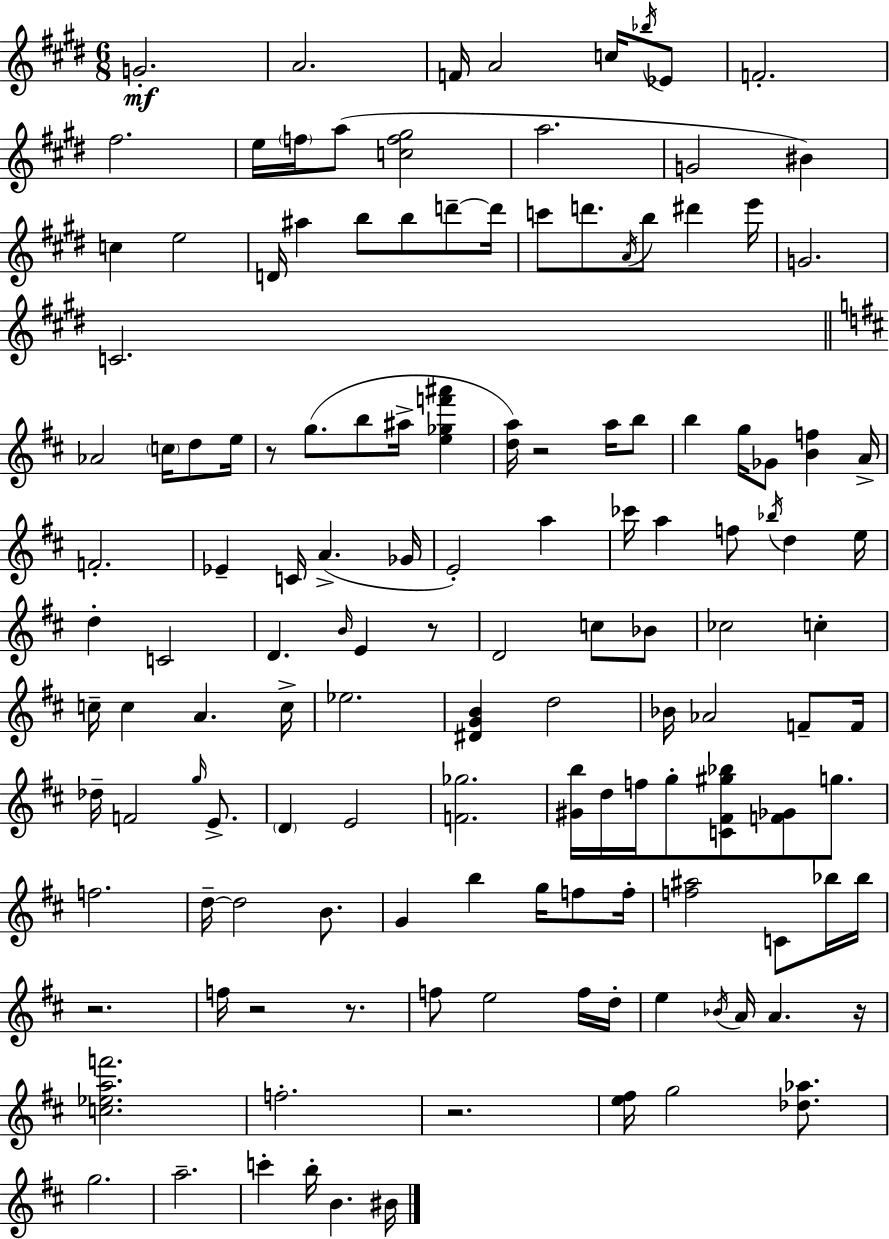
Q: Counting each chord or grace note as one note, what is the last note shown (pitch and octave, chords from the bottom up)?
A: B#4